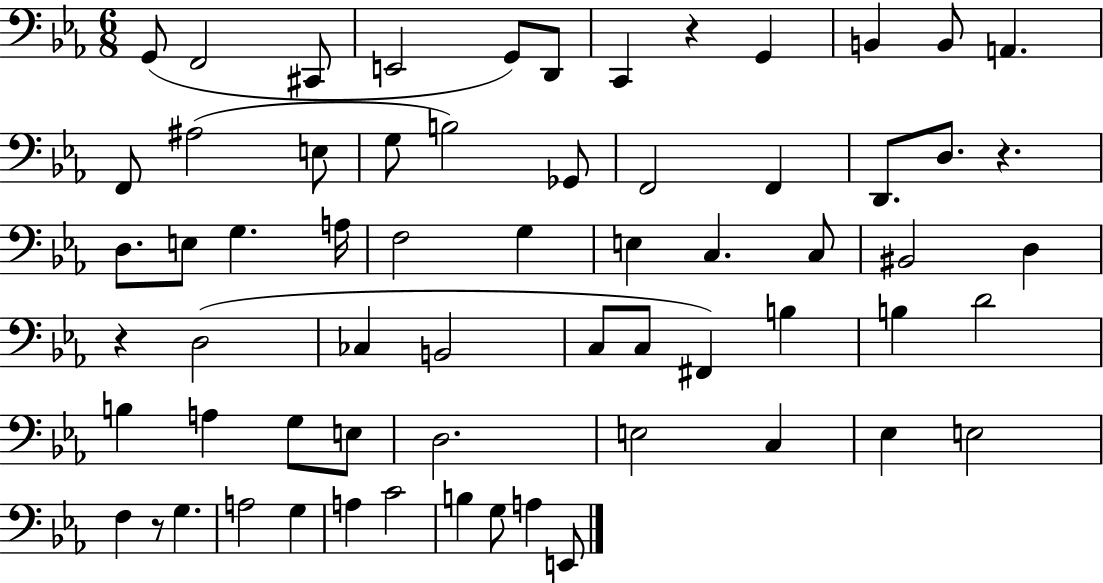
G2/e F2/h C#2/e E2/h G2/e D2/e C2/q R/q G2/q B2/q B2/e A2/q. F2/e A#3/h E3/e G3/e B3/h Gb2/e F2/h F2/q D2/e. D3/e. R/q. D3/e. E3/e G3/q. A3/s F3/h G3/q E3/q C3/q. C3/e B#2/h D3/q R/q D3/h Cb3/q B2/h C3/e C3/e F#2/q B3/q B3/q D4/h B3/q A3/q G3/e E3/e D3/h. E3/h C3/q Eb3/q E3/h F3/q R/e G3/q. A3/h G3/q A3/q C4/h B3/q G3/e A3/q E2/e